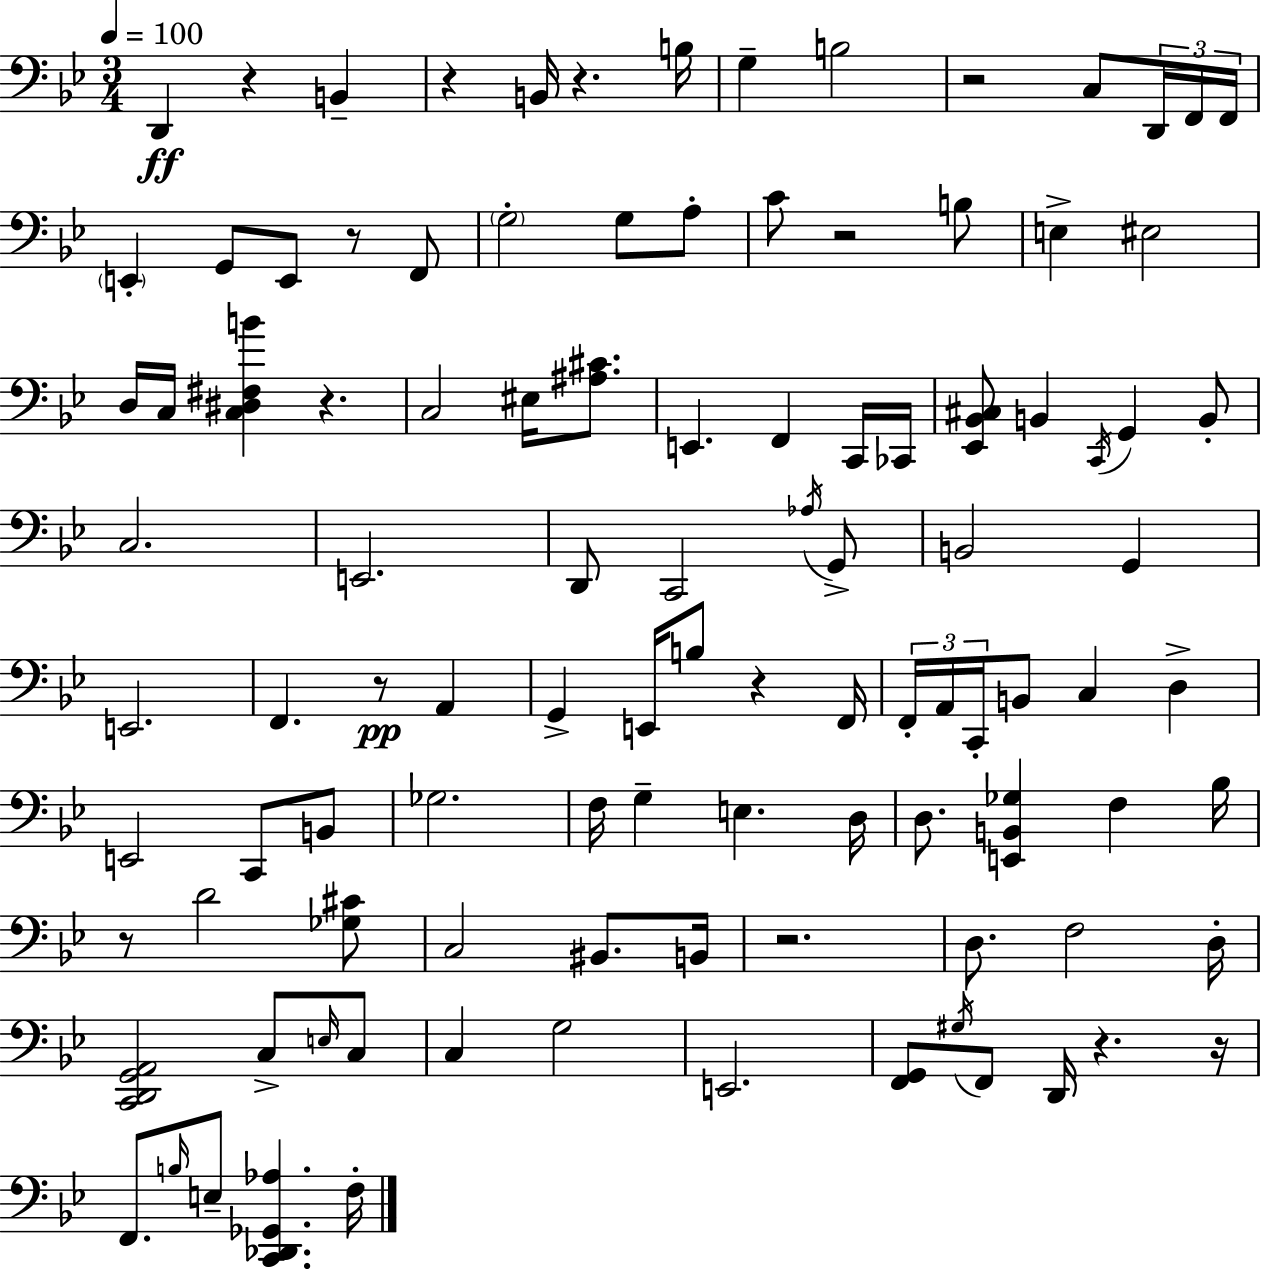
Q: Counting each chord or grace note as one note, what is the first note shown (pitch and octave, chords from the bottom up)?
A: D2